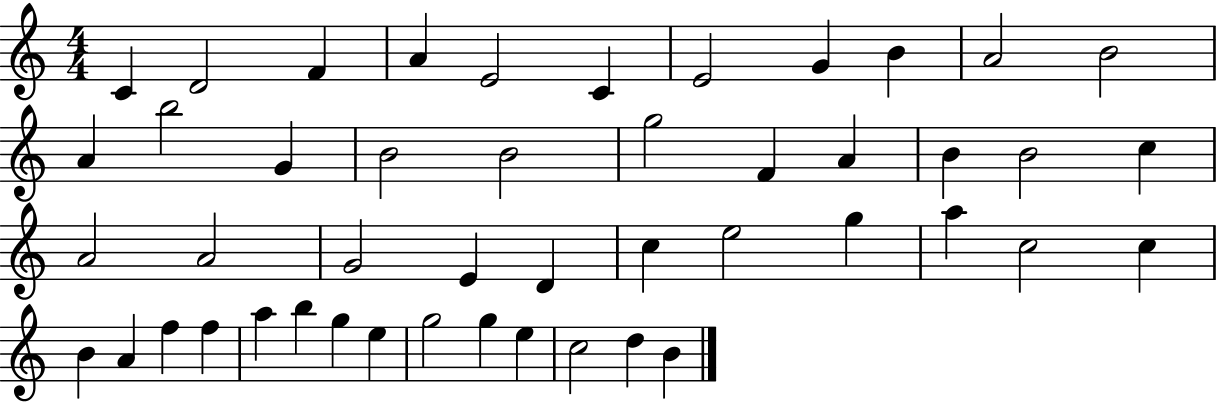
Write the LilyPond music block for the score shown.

{
  \clef treble
  \numericTimeSignature
  \time 4/4
  \key c \major
  c'4 d'2 f'4 | a'4 e'2 c'4 | e'2 g'4 b'4 | a'2 b'2 | \break a'4 b''2 g'4 | b'2 b'2 | g''2 f'4 a'4 | b'4 b'2 c''4 | \break a'2 a'2 | g'2 e'4 d'4 | c''4 e''2 g''4 | a''4 c''2 c''4 | \break b'4 a'4 f''4 f''4 | a''4 b''4 g''4 e''4 | g''2 g''4 e''4 | c''2 d''4 b'4 | \break \bar "|."
}